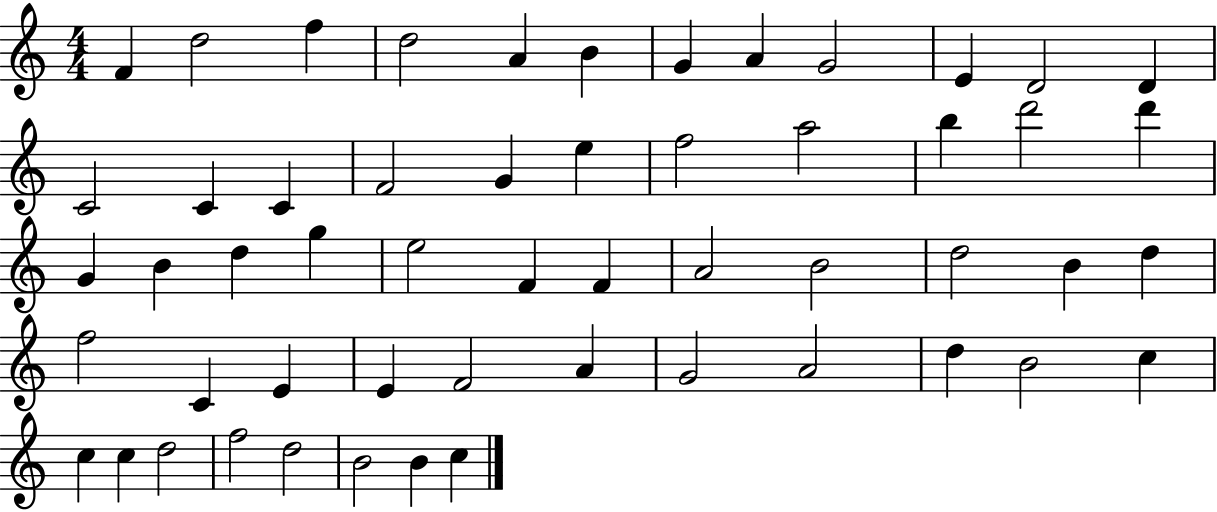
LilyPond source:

{
  \clef treble
  \numericTimeSignature
  \time 4/4
  \key c \major
  f'4 d''2 f''4 | d''2 a'4 b'4 | g'4 a'4 g'2 | e'4 d'2 d'4 | \break c'2 c'4 c'4 | f'2 g'4 e''4 | f''2 a''2 | b''4 d'''2 d'''4 | \break g'4 b'4 d''4 g''4 | e''2 f'4 f'4 | a'2 b'2 | d''2 b'4 d''4 | \break f''2 c'4 e'4 | e'4 f'2 a'4 | g'2 a'2 | d''4 b'2 c''4 | \break c''4 c''4 d''2 | f''2 d''2 | b'2 b'4 c''4 | \bar "|."
}